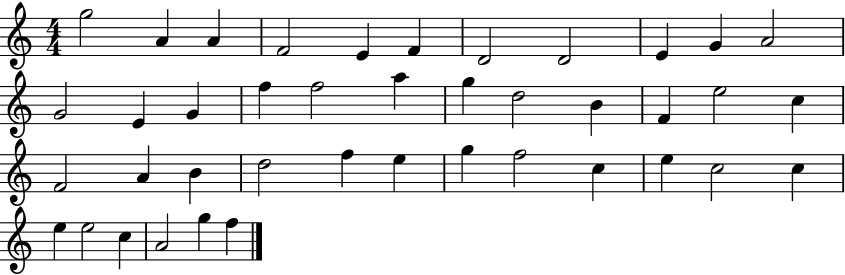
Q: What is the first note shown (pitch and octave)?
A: G5